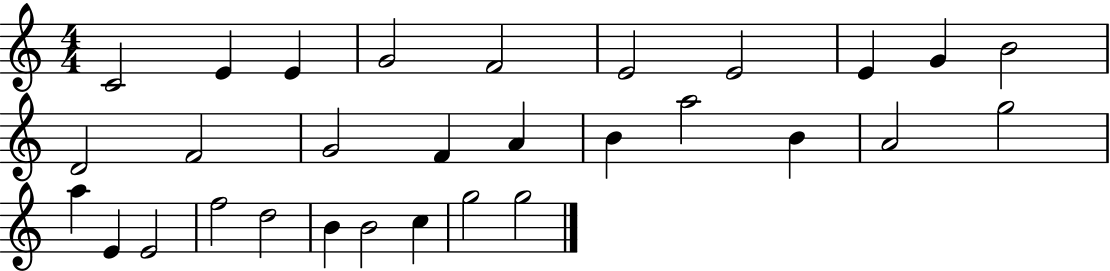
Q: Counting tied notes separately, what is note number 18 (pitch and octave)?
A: B4